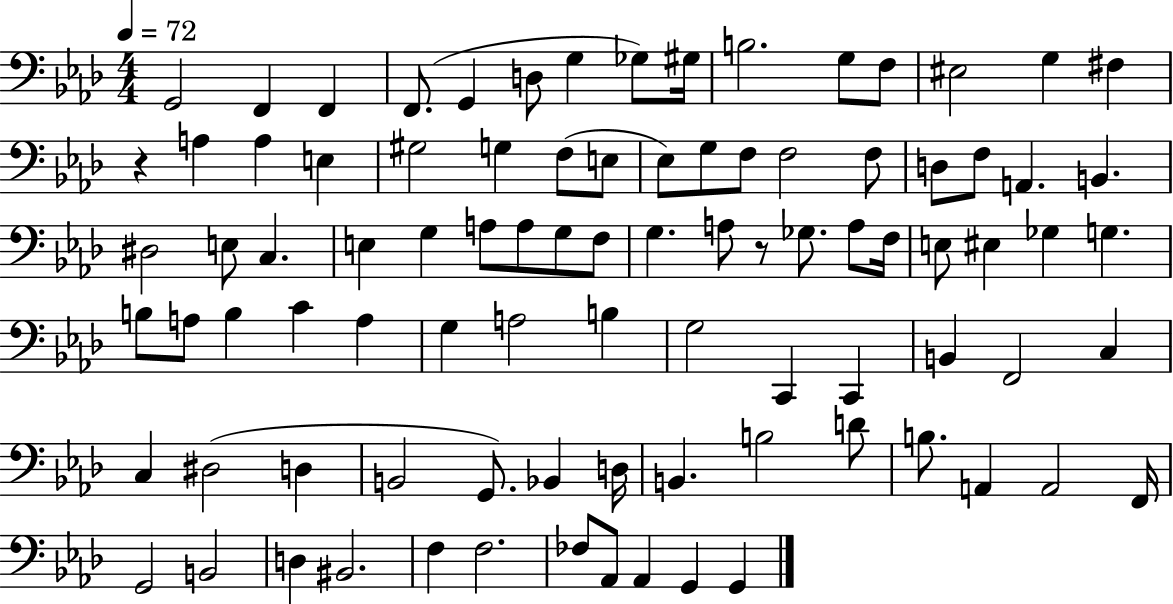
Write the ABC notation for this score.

X:1
T:
M:4/4
L:1/8
Q:1/4=72
K:Ab clef=bass
G,,4 F,,2 F,,2 | (F,,3/2 G,,2 =D, G,2 _G,) ^G,/2 | =B,6 G, F, | ^E,4 G,2 ^F,2 |
z2 =A,2 =A,2 =E,2 | ^G,4 =G,2 (F, =E, | E,) G, F, F,4 F, | =D, F, =A,,3 =B,,3 |
^D,4 =E, C,3 | =E,2 G,2 =A, =A, G, F, | G,3 =A, z _G,3/2 =A, F,/2 | =E, ^E,2 _G,2 =G,3 |
=B, =A, =B,2 C2 =A,2 | G,2 =A,4 =B,2 | G,4 C,,2 C,,2 | =B,,2 F,,4 C,2 |
C,2 (^D,4 =D,2 | =B,,4 G,,3/2) _B,,2 =D,/2 | =B,,3 =B,4 =D | =B,3/2 =A,,2 =A,,4 F,,/2 |
G,,4 =B,,4 | =D,2 ^B,,6 | F,2 F,6 | _F, A,, A,,2 G,,2 G,,2 |]